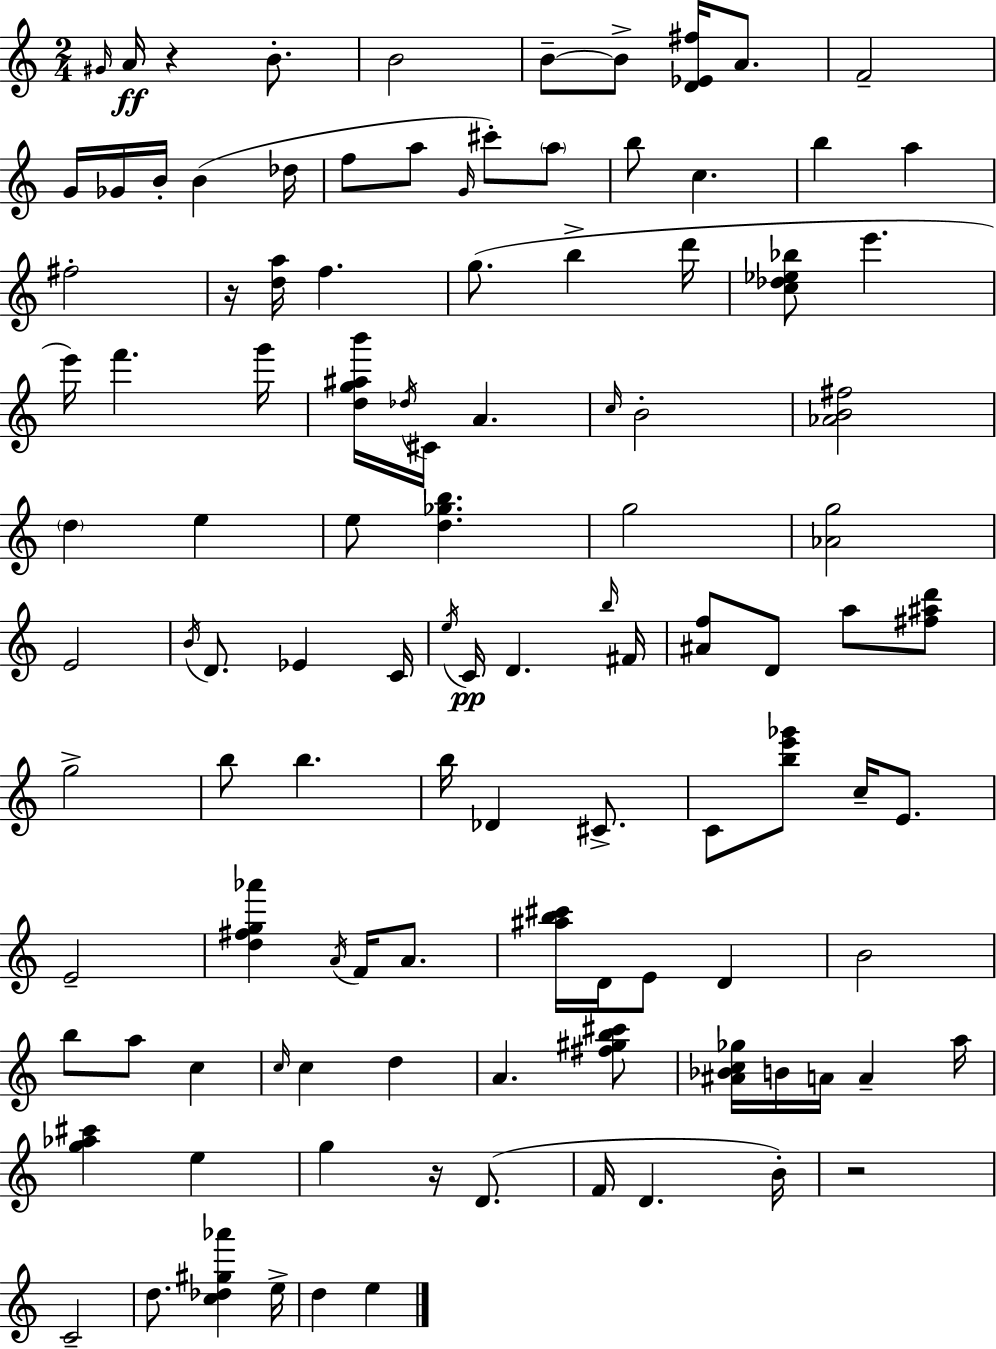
X:1
T:
M:2/4
L:1/8
K:C
{^G/2} !ff!A/2 z2 .B3/2 | B4 | !tenuto!B- !accent!B [D_E^f]/2 A3/2 | !tenuto!F4 |
G/2 _G/2 .B/2 (B2 _d/2 | f a {G/2} .^c') a | b c3 | b2 a2 |
.^f4 | z/2 [da]/2 f3 | (g3/2 !accent!b2 d'/2 | [c_d_e_b] =e'3 |
e'/2) f'3 g'/2 | [dg^ab']/2 {/_d/2} ^C/2 =A3 | {c/2} .B4 | [_AB^f]4 |
d2 e2 | e [d_gb]3 | g4 | [_Ag]4 |
E4 | {/B/2} D3/2 _E2 C/2 | {/e/2} !pp!C/2 D3 {b/2} ^F/2 | [^Af] D =a [^f^ad'] |
!accent!g4 | b b3 | b/2 _D2 !accent!^C3/2 | C [be'_g'] !tenuto!c/2 E3/2 |
!tenuto!E4 | [d^fg_a']2 {/=A/2} =F/2 =A3/2 | [^ab^c']/2 D/2 E D2 | B4 |
b a c2 | {c/2} c2 d2 | A3 [^f^gb^c'] | [^A_Bc_g]/2 =B/2 =A/2 !tenuto!=A2 =a/2 |
[g_a^c']2 e2 | g2 z/2 (D3/2 | F/2 D3 .B/2) | z4 |
!tenuto!C4 | d3/2 [c_d^g_a']2 !accent!e/2 | d2 e2 |]